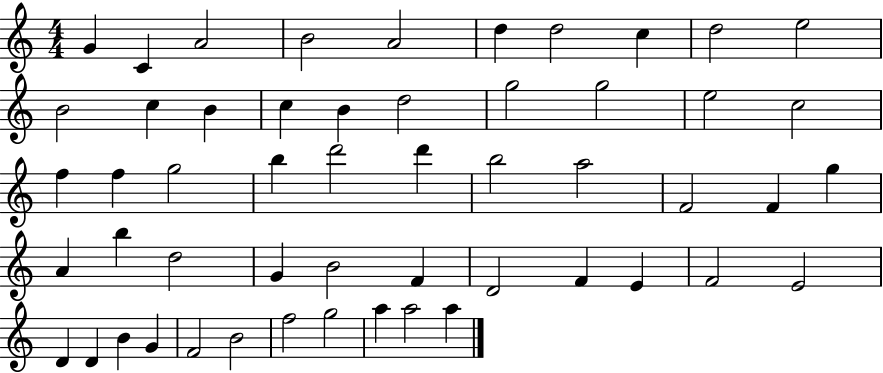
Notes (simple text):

G4/q C4/q A4/h B4/h A4/h D5/q D5/h C5/q D5/h E5/h B4/h C5/q B4/q C5/q B4/q D5/h G5/h G5/h E5/h C5/h F5/q F5/q G5/h B5/q D6/h D6/q B5/h A5/h F4/h F4/q G5/q A4/q B5/q D5/h G4/q B4/h F4/q D4/h F4/q E4/q F4/h E4/h D4/q D4/q B4/q G4/q F4/h B4/h F5/h G5/h A5/q A5/h A5/q